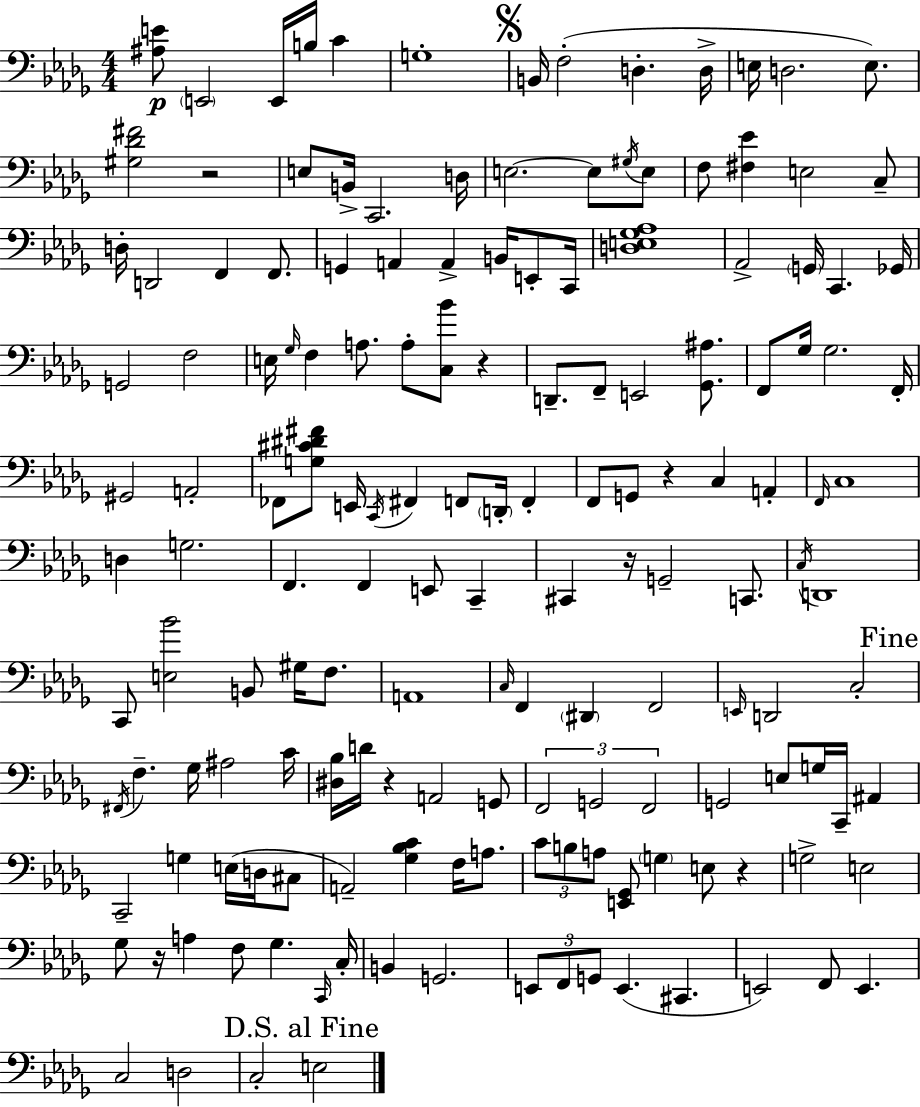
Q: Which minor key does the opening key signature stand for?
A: Bb minor